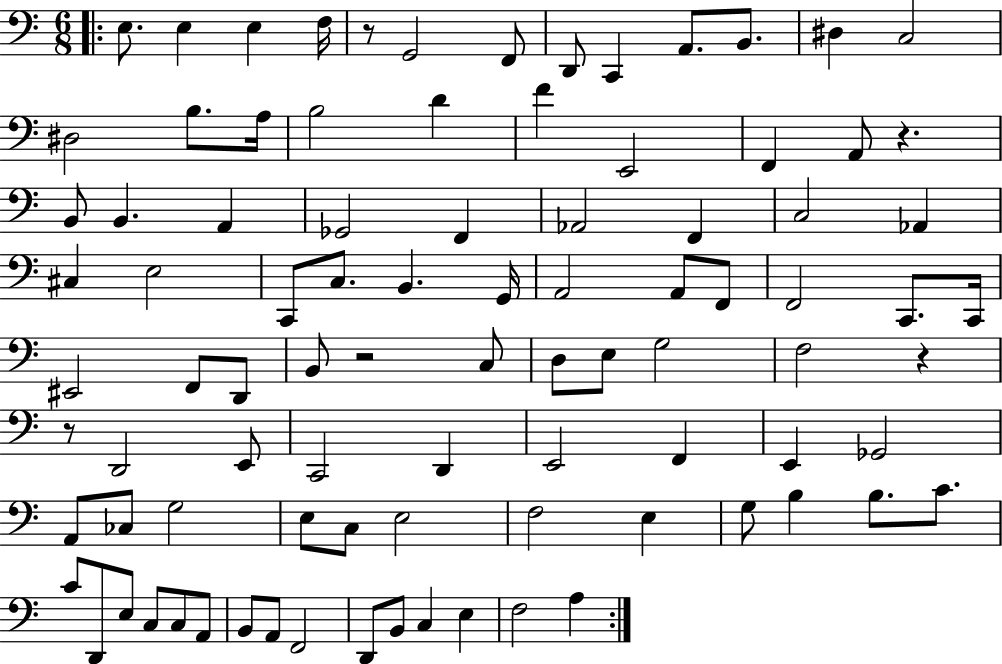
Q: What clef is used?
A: bass